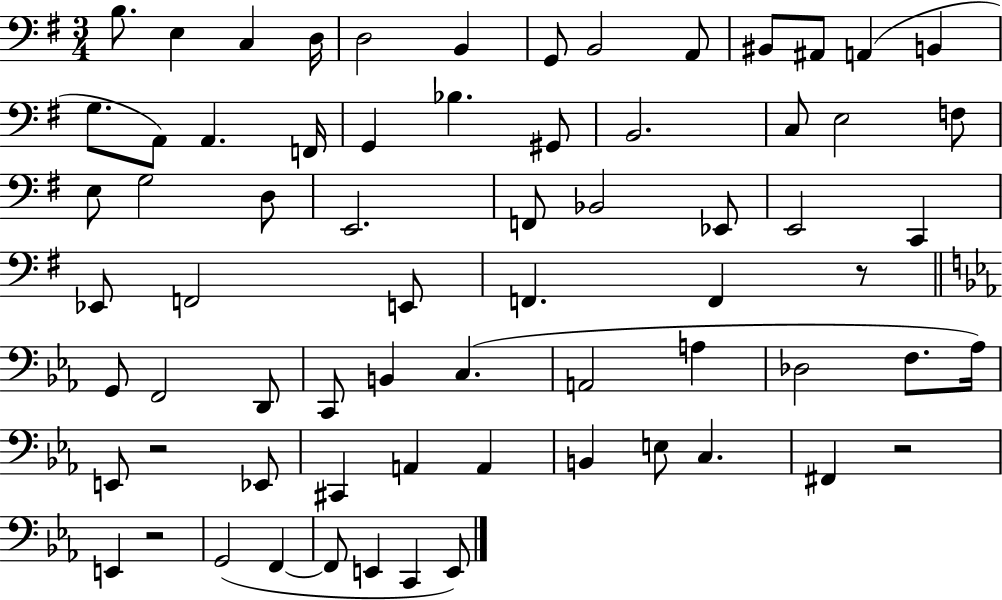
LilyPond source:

{
  \clef bass
  \numericTimeSignature
  \time 3/4
  \key g \major
  b8. e4 c4 d16 | d2 b,4 | g,8 b,2 a,8 | bis,8 ais,8 a,4( b,4 | \break g8. a,8) a,4. f,16 | g,4 bes4. gis,8 | b,2. | c8 e2 f8 | \break e8 g2 d8 | e,2. | f,8 bes,2 ees,8 | e,2 c,4 | \break ees,8 f,2 e,8 | f,4. f,4 r8 | \bar "||" \break \key ees \major g,8 f,2 d,8 | c,8 b,4 c4.( | a,2 a4 | des2 f8. aes16) | \break e,8 r2 ees,8 | cis,4 a,4 a,4 | b,4 e8 c4. | fis,4 r2 | \break e,4 r2 | g,2( f,4~ | f,8 e,4 c,4 e,8) | \bar "|."
}